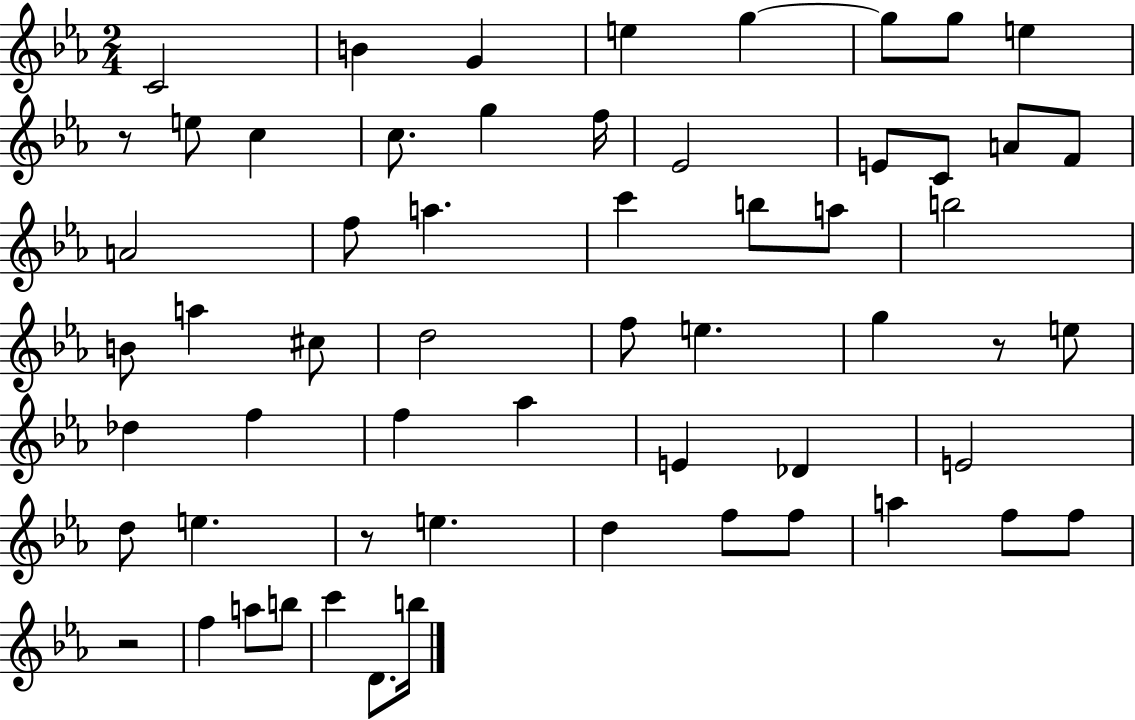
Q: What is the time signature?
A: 2/4